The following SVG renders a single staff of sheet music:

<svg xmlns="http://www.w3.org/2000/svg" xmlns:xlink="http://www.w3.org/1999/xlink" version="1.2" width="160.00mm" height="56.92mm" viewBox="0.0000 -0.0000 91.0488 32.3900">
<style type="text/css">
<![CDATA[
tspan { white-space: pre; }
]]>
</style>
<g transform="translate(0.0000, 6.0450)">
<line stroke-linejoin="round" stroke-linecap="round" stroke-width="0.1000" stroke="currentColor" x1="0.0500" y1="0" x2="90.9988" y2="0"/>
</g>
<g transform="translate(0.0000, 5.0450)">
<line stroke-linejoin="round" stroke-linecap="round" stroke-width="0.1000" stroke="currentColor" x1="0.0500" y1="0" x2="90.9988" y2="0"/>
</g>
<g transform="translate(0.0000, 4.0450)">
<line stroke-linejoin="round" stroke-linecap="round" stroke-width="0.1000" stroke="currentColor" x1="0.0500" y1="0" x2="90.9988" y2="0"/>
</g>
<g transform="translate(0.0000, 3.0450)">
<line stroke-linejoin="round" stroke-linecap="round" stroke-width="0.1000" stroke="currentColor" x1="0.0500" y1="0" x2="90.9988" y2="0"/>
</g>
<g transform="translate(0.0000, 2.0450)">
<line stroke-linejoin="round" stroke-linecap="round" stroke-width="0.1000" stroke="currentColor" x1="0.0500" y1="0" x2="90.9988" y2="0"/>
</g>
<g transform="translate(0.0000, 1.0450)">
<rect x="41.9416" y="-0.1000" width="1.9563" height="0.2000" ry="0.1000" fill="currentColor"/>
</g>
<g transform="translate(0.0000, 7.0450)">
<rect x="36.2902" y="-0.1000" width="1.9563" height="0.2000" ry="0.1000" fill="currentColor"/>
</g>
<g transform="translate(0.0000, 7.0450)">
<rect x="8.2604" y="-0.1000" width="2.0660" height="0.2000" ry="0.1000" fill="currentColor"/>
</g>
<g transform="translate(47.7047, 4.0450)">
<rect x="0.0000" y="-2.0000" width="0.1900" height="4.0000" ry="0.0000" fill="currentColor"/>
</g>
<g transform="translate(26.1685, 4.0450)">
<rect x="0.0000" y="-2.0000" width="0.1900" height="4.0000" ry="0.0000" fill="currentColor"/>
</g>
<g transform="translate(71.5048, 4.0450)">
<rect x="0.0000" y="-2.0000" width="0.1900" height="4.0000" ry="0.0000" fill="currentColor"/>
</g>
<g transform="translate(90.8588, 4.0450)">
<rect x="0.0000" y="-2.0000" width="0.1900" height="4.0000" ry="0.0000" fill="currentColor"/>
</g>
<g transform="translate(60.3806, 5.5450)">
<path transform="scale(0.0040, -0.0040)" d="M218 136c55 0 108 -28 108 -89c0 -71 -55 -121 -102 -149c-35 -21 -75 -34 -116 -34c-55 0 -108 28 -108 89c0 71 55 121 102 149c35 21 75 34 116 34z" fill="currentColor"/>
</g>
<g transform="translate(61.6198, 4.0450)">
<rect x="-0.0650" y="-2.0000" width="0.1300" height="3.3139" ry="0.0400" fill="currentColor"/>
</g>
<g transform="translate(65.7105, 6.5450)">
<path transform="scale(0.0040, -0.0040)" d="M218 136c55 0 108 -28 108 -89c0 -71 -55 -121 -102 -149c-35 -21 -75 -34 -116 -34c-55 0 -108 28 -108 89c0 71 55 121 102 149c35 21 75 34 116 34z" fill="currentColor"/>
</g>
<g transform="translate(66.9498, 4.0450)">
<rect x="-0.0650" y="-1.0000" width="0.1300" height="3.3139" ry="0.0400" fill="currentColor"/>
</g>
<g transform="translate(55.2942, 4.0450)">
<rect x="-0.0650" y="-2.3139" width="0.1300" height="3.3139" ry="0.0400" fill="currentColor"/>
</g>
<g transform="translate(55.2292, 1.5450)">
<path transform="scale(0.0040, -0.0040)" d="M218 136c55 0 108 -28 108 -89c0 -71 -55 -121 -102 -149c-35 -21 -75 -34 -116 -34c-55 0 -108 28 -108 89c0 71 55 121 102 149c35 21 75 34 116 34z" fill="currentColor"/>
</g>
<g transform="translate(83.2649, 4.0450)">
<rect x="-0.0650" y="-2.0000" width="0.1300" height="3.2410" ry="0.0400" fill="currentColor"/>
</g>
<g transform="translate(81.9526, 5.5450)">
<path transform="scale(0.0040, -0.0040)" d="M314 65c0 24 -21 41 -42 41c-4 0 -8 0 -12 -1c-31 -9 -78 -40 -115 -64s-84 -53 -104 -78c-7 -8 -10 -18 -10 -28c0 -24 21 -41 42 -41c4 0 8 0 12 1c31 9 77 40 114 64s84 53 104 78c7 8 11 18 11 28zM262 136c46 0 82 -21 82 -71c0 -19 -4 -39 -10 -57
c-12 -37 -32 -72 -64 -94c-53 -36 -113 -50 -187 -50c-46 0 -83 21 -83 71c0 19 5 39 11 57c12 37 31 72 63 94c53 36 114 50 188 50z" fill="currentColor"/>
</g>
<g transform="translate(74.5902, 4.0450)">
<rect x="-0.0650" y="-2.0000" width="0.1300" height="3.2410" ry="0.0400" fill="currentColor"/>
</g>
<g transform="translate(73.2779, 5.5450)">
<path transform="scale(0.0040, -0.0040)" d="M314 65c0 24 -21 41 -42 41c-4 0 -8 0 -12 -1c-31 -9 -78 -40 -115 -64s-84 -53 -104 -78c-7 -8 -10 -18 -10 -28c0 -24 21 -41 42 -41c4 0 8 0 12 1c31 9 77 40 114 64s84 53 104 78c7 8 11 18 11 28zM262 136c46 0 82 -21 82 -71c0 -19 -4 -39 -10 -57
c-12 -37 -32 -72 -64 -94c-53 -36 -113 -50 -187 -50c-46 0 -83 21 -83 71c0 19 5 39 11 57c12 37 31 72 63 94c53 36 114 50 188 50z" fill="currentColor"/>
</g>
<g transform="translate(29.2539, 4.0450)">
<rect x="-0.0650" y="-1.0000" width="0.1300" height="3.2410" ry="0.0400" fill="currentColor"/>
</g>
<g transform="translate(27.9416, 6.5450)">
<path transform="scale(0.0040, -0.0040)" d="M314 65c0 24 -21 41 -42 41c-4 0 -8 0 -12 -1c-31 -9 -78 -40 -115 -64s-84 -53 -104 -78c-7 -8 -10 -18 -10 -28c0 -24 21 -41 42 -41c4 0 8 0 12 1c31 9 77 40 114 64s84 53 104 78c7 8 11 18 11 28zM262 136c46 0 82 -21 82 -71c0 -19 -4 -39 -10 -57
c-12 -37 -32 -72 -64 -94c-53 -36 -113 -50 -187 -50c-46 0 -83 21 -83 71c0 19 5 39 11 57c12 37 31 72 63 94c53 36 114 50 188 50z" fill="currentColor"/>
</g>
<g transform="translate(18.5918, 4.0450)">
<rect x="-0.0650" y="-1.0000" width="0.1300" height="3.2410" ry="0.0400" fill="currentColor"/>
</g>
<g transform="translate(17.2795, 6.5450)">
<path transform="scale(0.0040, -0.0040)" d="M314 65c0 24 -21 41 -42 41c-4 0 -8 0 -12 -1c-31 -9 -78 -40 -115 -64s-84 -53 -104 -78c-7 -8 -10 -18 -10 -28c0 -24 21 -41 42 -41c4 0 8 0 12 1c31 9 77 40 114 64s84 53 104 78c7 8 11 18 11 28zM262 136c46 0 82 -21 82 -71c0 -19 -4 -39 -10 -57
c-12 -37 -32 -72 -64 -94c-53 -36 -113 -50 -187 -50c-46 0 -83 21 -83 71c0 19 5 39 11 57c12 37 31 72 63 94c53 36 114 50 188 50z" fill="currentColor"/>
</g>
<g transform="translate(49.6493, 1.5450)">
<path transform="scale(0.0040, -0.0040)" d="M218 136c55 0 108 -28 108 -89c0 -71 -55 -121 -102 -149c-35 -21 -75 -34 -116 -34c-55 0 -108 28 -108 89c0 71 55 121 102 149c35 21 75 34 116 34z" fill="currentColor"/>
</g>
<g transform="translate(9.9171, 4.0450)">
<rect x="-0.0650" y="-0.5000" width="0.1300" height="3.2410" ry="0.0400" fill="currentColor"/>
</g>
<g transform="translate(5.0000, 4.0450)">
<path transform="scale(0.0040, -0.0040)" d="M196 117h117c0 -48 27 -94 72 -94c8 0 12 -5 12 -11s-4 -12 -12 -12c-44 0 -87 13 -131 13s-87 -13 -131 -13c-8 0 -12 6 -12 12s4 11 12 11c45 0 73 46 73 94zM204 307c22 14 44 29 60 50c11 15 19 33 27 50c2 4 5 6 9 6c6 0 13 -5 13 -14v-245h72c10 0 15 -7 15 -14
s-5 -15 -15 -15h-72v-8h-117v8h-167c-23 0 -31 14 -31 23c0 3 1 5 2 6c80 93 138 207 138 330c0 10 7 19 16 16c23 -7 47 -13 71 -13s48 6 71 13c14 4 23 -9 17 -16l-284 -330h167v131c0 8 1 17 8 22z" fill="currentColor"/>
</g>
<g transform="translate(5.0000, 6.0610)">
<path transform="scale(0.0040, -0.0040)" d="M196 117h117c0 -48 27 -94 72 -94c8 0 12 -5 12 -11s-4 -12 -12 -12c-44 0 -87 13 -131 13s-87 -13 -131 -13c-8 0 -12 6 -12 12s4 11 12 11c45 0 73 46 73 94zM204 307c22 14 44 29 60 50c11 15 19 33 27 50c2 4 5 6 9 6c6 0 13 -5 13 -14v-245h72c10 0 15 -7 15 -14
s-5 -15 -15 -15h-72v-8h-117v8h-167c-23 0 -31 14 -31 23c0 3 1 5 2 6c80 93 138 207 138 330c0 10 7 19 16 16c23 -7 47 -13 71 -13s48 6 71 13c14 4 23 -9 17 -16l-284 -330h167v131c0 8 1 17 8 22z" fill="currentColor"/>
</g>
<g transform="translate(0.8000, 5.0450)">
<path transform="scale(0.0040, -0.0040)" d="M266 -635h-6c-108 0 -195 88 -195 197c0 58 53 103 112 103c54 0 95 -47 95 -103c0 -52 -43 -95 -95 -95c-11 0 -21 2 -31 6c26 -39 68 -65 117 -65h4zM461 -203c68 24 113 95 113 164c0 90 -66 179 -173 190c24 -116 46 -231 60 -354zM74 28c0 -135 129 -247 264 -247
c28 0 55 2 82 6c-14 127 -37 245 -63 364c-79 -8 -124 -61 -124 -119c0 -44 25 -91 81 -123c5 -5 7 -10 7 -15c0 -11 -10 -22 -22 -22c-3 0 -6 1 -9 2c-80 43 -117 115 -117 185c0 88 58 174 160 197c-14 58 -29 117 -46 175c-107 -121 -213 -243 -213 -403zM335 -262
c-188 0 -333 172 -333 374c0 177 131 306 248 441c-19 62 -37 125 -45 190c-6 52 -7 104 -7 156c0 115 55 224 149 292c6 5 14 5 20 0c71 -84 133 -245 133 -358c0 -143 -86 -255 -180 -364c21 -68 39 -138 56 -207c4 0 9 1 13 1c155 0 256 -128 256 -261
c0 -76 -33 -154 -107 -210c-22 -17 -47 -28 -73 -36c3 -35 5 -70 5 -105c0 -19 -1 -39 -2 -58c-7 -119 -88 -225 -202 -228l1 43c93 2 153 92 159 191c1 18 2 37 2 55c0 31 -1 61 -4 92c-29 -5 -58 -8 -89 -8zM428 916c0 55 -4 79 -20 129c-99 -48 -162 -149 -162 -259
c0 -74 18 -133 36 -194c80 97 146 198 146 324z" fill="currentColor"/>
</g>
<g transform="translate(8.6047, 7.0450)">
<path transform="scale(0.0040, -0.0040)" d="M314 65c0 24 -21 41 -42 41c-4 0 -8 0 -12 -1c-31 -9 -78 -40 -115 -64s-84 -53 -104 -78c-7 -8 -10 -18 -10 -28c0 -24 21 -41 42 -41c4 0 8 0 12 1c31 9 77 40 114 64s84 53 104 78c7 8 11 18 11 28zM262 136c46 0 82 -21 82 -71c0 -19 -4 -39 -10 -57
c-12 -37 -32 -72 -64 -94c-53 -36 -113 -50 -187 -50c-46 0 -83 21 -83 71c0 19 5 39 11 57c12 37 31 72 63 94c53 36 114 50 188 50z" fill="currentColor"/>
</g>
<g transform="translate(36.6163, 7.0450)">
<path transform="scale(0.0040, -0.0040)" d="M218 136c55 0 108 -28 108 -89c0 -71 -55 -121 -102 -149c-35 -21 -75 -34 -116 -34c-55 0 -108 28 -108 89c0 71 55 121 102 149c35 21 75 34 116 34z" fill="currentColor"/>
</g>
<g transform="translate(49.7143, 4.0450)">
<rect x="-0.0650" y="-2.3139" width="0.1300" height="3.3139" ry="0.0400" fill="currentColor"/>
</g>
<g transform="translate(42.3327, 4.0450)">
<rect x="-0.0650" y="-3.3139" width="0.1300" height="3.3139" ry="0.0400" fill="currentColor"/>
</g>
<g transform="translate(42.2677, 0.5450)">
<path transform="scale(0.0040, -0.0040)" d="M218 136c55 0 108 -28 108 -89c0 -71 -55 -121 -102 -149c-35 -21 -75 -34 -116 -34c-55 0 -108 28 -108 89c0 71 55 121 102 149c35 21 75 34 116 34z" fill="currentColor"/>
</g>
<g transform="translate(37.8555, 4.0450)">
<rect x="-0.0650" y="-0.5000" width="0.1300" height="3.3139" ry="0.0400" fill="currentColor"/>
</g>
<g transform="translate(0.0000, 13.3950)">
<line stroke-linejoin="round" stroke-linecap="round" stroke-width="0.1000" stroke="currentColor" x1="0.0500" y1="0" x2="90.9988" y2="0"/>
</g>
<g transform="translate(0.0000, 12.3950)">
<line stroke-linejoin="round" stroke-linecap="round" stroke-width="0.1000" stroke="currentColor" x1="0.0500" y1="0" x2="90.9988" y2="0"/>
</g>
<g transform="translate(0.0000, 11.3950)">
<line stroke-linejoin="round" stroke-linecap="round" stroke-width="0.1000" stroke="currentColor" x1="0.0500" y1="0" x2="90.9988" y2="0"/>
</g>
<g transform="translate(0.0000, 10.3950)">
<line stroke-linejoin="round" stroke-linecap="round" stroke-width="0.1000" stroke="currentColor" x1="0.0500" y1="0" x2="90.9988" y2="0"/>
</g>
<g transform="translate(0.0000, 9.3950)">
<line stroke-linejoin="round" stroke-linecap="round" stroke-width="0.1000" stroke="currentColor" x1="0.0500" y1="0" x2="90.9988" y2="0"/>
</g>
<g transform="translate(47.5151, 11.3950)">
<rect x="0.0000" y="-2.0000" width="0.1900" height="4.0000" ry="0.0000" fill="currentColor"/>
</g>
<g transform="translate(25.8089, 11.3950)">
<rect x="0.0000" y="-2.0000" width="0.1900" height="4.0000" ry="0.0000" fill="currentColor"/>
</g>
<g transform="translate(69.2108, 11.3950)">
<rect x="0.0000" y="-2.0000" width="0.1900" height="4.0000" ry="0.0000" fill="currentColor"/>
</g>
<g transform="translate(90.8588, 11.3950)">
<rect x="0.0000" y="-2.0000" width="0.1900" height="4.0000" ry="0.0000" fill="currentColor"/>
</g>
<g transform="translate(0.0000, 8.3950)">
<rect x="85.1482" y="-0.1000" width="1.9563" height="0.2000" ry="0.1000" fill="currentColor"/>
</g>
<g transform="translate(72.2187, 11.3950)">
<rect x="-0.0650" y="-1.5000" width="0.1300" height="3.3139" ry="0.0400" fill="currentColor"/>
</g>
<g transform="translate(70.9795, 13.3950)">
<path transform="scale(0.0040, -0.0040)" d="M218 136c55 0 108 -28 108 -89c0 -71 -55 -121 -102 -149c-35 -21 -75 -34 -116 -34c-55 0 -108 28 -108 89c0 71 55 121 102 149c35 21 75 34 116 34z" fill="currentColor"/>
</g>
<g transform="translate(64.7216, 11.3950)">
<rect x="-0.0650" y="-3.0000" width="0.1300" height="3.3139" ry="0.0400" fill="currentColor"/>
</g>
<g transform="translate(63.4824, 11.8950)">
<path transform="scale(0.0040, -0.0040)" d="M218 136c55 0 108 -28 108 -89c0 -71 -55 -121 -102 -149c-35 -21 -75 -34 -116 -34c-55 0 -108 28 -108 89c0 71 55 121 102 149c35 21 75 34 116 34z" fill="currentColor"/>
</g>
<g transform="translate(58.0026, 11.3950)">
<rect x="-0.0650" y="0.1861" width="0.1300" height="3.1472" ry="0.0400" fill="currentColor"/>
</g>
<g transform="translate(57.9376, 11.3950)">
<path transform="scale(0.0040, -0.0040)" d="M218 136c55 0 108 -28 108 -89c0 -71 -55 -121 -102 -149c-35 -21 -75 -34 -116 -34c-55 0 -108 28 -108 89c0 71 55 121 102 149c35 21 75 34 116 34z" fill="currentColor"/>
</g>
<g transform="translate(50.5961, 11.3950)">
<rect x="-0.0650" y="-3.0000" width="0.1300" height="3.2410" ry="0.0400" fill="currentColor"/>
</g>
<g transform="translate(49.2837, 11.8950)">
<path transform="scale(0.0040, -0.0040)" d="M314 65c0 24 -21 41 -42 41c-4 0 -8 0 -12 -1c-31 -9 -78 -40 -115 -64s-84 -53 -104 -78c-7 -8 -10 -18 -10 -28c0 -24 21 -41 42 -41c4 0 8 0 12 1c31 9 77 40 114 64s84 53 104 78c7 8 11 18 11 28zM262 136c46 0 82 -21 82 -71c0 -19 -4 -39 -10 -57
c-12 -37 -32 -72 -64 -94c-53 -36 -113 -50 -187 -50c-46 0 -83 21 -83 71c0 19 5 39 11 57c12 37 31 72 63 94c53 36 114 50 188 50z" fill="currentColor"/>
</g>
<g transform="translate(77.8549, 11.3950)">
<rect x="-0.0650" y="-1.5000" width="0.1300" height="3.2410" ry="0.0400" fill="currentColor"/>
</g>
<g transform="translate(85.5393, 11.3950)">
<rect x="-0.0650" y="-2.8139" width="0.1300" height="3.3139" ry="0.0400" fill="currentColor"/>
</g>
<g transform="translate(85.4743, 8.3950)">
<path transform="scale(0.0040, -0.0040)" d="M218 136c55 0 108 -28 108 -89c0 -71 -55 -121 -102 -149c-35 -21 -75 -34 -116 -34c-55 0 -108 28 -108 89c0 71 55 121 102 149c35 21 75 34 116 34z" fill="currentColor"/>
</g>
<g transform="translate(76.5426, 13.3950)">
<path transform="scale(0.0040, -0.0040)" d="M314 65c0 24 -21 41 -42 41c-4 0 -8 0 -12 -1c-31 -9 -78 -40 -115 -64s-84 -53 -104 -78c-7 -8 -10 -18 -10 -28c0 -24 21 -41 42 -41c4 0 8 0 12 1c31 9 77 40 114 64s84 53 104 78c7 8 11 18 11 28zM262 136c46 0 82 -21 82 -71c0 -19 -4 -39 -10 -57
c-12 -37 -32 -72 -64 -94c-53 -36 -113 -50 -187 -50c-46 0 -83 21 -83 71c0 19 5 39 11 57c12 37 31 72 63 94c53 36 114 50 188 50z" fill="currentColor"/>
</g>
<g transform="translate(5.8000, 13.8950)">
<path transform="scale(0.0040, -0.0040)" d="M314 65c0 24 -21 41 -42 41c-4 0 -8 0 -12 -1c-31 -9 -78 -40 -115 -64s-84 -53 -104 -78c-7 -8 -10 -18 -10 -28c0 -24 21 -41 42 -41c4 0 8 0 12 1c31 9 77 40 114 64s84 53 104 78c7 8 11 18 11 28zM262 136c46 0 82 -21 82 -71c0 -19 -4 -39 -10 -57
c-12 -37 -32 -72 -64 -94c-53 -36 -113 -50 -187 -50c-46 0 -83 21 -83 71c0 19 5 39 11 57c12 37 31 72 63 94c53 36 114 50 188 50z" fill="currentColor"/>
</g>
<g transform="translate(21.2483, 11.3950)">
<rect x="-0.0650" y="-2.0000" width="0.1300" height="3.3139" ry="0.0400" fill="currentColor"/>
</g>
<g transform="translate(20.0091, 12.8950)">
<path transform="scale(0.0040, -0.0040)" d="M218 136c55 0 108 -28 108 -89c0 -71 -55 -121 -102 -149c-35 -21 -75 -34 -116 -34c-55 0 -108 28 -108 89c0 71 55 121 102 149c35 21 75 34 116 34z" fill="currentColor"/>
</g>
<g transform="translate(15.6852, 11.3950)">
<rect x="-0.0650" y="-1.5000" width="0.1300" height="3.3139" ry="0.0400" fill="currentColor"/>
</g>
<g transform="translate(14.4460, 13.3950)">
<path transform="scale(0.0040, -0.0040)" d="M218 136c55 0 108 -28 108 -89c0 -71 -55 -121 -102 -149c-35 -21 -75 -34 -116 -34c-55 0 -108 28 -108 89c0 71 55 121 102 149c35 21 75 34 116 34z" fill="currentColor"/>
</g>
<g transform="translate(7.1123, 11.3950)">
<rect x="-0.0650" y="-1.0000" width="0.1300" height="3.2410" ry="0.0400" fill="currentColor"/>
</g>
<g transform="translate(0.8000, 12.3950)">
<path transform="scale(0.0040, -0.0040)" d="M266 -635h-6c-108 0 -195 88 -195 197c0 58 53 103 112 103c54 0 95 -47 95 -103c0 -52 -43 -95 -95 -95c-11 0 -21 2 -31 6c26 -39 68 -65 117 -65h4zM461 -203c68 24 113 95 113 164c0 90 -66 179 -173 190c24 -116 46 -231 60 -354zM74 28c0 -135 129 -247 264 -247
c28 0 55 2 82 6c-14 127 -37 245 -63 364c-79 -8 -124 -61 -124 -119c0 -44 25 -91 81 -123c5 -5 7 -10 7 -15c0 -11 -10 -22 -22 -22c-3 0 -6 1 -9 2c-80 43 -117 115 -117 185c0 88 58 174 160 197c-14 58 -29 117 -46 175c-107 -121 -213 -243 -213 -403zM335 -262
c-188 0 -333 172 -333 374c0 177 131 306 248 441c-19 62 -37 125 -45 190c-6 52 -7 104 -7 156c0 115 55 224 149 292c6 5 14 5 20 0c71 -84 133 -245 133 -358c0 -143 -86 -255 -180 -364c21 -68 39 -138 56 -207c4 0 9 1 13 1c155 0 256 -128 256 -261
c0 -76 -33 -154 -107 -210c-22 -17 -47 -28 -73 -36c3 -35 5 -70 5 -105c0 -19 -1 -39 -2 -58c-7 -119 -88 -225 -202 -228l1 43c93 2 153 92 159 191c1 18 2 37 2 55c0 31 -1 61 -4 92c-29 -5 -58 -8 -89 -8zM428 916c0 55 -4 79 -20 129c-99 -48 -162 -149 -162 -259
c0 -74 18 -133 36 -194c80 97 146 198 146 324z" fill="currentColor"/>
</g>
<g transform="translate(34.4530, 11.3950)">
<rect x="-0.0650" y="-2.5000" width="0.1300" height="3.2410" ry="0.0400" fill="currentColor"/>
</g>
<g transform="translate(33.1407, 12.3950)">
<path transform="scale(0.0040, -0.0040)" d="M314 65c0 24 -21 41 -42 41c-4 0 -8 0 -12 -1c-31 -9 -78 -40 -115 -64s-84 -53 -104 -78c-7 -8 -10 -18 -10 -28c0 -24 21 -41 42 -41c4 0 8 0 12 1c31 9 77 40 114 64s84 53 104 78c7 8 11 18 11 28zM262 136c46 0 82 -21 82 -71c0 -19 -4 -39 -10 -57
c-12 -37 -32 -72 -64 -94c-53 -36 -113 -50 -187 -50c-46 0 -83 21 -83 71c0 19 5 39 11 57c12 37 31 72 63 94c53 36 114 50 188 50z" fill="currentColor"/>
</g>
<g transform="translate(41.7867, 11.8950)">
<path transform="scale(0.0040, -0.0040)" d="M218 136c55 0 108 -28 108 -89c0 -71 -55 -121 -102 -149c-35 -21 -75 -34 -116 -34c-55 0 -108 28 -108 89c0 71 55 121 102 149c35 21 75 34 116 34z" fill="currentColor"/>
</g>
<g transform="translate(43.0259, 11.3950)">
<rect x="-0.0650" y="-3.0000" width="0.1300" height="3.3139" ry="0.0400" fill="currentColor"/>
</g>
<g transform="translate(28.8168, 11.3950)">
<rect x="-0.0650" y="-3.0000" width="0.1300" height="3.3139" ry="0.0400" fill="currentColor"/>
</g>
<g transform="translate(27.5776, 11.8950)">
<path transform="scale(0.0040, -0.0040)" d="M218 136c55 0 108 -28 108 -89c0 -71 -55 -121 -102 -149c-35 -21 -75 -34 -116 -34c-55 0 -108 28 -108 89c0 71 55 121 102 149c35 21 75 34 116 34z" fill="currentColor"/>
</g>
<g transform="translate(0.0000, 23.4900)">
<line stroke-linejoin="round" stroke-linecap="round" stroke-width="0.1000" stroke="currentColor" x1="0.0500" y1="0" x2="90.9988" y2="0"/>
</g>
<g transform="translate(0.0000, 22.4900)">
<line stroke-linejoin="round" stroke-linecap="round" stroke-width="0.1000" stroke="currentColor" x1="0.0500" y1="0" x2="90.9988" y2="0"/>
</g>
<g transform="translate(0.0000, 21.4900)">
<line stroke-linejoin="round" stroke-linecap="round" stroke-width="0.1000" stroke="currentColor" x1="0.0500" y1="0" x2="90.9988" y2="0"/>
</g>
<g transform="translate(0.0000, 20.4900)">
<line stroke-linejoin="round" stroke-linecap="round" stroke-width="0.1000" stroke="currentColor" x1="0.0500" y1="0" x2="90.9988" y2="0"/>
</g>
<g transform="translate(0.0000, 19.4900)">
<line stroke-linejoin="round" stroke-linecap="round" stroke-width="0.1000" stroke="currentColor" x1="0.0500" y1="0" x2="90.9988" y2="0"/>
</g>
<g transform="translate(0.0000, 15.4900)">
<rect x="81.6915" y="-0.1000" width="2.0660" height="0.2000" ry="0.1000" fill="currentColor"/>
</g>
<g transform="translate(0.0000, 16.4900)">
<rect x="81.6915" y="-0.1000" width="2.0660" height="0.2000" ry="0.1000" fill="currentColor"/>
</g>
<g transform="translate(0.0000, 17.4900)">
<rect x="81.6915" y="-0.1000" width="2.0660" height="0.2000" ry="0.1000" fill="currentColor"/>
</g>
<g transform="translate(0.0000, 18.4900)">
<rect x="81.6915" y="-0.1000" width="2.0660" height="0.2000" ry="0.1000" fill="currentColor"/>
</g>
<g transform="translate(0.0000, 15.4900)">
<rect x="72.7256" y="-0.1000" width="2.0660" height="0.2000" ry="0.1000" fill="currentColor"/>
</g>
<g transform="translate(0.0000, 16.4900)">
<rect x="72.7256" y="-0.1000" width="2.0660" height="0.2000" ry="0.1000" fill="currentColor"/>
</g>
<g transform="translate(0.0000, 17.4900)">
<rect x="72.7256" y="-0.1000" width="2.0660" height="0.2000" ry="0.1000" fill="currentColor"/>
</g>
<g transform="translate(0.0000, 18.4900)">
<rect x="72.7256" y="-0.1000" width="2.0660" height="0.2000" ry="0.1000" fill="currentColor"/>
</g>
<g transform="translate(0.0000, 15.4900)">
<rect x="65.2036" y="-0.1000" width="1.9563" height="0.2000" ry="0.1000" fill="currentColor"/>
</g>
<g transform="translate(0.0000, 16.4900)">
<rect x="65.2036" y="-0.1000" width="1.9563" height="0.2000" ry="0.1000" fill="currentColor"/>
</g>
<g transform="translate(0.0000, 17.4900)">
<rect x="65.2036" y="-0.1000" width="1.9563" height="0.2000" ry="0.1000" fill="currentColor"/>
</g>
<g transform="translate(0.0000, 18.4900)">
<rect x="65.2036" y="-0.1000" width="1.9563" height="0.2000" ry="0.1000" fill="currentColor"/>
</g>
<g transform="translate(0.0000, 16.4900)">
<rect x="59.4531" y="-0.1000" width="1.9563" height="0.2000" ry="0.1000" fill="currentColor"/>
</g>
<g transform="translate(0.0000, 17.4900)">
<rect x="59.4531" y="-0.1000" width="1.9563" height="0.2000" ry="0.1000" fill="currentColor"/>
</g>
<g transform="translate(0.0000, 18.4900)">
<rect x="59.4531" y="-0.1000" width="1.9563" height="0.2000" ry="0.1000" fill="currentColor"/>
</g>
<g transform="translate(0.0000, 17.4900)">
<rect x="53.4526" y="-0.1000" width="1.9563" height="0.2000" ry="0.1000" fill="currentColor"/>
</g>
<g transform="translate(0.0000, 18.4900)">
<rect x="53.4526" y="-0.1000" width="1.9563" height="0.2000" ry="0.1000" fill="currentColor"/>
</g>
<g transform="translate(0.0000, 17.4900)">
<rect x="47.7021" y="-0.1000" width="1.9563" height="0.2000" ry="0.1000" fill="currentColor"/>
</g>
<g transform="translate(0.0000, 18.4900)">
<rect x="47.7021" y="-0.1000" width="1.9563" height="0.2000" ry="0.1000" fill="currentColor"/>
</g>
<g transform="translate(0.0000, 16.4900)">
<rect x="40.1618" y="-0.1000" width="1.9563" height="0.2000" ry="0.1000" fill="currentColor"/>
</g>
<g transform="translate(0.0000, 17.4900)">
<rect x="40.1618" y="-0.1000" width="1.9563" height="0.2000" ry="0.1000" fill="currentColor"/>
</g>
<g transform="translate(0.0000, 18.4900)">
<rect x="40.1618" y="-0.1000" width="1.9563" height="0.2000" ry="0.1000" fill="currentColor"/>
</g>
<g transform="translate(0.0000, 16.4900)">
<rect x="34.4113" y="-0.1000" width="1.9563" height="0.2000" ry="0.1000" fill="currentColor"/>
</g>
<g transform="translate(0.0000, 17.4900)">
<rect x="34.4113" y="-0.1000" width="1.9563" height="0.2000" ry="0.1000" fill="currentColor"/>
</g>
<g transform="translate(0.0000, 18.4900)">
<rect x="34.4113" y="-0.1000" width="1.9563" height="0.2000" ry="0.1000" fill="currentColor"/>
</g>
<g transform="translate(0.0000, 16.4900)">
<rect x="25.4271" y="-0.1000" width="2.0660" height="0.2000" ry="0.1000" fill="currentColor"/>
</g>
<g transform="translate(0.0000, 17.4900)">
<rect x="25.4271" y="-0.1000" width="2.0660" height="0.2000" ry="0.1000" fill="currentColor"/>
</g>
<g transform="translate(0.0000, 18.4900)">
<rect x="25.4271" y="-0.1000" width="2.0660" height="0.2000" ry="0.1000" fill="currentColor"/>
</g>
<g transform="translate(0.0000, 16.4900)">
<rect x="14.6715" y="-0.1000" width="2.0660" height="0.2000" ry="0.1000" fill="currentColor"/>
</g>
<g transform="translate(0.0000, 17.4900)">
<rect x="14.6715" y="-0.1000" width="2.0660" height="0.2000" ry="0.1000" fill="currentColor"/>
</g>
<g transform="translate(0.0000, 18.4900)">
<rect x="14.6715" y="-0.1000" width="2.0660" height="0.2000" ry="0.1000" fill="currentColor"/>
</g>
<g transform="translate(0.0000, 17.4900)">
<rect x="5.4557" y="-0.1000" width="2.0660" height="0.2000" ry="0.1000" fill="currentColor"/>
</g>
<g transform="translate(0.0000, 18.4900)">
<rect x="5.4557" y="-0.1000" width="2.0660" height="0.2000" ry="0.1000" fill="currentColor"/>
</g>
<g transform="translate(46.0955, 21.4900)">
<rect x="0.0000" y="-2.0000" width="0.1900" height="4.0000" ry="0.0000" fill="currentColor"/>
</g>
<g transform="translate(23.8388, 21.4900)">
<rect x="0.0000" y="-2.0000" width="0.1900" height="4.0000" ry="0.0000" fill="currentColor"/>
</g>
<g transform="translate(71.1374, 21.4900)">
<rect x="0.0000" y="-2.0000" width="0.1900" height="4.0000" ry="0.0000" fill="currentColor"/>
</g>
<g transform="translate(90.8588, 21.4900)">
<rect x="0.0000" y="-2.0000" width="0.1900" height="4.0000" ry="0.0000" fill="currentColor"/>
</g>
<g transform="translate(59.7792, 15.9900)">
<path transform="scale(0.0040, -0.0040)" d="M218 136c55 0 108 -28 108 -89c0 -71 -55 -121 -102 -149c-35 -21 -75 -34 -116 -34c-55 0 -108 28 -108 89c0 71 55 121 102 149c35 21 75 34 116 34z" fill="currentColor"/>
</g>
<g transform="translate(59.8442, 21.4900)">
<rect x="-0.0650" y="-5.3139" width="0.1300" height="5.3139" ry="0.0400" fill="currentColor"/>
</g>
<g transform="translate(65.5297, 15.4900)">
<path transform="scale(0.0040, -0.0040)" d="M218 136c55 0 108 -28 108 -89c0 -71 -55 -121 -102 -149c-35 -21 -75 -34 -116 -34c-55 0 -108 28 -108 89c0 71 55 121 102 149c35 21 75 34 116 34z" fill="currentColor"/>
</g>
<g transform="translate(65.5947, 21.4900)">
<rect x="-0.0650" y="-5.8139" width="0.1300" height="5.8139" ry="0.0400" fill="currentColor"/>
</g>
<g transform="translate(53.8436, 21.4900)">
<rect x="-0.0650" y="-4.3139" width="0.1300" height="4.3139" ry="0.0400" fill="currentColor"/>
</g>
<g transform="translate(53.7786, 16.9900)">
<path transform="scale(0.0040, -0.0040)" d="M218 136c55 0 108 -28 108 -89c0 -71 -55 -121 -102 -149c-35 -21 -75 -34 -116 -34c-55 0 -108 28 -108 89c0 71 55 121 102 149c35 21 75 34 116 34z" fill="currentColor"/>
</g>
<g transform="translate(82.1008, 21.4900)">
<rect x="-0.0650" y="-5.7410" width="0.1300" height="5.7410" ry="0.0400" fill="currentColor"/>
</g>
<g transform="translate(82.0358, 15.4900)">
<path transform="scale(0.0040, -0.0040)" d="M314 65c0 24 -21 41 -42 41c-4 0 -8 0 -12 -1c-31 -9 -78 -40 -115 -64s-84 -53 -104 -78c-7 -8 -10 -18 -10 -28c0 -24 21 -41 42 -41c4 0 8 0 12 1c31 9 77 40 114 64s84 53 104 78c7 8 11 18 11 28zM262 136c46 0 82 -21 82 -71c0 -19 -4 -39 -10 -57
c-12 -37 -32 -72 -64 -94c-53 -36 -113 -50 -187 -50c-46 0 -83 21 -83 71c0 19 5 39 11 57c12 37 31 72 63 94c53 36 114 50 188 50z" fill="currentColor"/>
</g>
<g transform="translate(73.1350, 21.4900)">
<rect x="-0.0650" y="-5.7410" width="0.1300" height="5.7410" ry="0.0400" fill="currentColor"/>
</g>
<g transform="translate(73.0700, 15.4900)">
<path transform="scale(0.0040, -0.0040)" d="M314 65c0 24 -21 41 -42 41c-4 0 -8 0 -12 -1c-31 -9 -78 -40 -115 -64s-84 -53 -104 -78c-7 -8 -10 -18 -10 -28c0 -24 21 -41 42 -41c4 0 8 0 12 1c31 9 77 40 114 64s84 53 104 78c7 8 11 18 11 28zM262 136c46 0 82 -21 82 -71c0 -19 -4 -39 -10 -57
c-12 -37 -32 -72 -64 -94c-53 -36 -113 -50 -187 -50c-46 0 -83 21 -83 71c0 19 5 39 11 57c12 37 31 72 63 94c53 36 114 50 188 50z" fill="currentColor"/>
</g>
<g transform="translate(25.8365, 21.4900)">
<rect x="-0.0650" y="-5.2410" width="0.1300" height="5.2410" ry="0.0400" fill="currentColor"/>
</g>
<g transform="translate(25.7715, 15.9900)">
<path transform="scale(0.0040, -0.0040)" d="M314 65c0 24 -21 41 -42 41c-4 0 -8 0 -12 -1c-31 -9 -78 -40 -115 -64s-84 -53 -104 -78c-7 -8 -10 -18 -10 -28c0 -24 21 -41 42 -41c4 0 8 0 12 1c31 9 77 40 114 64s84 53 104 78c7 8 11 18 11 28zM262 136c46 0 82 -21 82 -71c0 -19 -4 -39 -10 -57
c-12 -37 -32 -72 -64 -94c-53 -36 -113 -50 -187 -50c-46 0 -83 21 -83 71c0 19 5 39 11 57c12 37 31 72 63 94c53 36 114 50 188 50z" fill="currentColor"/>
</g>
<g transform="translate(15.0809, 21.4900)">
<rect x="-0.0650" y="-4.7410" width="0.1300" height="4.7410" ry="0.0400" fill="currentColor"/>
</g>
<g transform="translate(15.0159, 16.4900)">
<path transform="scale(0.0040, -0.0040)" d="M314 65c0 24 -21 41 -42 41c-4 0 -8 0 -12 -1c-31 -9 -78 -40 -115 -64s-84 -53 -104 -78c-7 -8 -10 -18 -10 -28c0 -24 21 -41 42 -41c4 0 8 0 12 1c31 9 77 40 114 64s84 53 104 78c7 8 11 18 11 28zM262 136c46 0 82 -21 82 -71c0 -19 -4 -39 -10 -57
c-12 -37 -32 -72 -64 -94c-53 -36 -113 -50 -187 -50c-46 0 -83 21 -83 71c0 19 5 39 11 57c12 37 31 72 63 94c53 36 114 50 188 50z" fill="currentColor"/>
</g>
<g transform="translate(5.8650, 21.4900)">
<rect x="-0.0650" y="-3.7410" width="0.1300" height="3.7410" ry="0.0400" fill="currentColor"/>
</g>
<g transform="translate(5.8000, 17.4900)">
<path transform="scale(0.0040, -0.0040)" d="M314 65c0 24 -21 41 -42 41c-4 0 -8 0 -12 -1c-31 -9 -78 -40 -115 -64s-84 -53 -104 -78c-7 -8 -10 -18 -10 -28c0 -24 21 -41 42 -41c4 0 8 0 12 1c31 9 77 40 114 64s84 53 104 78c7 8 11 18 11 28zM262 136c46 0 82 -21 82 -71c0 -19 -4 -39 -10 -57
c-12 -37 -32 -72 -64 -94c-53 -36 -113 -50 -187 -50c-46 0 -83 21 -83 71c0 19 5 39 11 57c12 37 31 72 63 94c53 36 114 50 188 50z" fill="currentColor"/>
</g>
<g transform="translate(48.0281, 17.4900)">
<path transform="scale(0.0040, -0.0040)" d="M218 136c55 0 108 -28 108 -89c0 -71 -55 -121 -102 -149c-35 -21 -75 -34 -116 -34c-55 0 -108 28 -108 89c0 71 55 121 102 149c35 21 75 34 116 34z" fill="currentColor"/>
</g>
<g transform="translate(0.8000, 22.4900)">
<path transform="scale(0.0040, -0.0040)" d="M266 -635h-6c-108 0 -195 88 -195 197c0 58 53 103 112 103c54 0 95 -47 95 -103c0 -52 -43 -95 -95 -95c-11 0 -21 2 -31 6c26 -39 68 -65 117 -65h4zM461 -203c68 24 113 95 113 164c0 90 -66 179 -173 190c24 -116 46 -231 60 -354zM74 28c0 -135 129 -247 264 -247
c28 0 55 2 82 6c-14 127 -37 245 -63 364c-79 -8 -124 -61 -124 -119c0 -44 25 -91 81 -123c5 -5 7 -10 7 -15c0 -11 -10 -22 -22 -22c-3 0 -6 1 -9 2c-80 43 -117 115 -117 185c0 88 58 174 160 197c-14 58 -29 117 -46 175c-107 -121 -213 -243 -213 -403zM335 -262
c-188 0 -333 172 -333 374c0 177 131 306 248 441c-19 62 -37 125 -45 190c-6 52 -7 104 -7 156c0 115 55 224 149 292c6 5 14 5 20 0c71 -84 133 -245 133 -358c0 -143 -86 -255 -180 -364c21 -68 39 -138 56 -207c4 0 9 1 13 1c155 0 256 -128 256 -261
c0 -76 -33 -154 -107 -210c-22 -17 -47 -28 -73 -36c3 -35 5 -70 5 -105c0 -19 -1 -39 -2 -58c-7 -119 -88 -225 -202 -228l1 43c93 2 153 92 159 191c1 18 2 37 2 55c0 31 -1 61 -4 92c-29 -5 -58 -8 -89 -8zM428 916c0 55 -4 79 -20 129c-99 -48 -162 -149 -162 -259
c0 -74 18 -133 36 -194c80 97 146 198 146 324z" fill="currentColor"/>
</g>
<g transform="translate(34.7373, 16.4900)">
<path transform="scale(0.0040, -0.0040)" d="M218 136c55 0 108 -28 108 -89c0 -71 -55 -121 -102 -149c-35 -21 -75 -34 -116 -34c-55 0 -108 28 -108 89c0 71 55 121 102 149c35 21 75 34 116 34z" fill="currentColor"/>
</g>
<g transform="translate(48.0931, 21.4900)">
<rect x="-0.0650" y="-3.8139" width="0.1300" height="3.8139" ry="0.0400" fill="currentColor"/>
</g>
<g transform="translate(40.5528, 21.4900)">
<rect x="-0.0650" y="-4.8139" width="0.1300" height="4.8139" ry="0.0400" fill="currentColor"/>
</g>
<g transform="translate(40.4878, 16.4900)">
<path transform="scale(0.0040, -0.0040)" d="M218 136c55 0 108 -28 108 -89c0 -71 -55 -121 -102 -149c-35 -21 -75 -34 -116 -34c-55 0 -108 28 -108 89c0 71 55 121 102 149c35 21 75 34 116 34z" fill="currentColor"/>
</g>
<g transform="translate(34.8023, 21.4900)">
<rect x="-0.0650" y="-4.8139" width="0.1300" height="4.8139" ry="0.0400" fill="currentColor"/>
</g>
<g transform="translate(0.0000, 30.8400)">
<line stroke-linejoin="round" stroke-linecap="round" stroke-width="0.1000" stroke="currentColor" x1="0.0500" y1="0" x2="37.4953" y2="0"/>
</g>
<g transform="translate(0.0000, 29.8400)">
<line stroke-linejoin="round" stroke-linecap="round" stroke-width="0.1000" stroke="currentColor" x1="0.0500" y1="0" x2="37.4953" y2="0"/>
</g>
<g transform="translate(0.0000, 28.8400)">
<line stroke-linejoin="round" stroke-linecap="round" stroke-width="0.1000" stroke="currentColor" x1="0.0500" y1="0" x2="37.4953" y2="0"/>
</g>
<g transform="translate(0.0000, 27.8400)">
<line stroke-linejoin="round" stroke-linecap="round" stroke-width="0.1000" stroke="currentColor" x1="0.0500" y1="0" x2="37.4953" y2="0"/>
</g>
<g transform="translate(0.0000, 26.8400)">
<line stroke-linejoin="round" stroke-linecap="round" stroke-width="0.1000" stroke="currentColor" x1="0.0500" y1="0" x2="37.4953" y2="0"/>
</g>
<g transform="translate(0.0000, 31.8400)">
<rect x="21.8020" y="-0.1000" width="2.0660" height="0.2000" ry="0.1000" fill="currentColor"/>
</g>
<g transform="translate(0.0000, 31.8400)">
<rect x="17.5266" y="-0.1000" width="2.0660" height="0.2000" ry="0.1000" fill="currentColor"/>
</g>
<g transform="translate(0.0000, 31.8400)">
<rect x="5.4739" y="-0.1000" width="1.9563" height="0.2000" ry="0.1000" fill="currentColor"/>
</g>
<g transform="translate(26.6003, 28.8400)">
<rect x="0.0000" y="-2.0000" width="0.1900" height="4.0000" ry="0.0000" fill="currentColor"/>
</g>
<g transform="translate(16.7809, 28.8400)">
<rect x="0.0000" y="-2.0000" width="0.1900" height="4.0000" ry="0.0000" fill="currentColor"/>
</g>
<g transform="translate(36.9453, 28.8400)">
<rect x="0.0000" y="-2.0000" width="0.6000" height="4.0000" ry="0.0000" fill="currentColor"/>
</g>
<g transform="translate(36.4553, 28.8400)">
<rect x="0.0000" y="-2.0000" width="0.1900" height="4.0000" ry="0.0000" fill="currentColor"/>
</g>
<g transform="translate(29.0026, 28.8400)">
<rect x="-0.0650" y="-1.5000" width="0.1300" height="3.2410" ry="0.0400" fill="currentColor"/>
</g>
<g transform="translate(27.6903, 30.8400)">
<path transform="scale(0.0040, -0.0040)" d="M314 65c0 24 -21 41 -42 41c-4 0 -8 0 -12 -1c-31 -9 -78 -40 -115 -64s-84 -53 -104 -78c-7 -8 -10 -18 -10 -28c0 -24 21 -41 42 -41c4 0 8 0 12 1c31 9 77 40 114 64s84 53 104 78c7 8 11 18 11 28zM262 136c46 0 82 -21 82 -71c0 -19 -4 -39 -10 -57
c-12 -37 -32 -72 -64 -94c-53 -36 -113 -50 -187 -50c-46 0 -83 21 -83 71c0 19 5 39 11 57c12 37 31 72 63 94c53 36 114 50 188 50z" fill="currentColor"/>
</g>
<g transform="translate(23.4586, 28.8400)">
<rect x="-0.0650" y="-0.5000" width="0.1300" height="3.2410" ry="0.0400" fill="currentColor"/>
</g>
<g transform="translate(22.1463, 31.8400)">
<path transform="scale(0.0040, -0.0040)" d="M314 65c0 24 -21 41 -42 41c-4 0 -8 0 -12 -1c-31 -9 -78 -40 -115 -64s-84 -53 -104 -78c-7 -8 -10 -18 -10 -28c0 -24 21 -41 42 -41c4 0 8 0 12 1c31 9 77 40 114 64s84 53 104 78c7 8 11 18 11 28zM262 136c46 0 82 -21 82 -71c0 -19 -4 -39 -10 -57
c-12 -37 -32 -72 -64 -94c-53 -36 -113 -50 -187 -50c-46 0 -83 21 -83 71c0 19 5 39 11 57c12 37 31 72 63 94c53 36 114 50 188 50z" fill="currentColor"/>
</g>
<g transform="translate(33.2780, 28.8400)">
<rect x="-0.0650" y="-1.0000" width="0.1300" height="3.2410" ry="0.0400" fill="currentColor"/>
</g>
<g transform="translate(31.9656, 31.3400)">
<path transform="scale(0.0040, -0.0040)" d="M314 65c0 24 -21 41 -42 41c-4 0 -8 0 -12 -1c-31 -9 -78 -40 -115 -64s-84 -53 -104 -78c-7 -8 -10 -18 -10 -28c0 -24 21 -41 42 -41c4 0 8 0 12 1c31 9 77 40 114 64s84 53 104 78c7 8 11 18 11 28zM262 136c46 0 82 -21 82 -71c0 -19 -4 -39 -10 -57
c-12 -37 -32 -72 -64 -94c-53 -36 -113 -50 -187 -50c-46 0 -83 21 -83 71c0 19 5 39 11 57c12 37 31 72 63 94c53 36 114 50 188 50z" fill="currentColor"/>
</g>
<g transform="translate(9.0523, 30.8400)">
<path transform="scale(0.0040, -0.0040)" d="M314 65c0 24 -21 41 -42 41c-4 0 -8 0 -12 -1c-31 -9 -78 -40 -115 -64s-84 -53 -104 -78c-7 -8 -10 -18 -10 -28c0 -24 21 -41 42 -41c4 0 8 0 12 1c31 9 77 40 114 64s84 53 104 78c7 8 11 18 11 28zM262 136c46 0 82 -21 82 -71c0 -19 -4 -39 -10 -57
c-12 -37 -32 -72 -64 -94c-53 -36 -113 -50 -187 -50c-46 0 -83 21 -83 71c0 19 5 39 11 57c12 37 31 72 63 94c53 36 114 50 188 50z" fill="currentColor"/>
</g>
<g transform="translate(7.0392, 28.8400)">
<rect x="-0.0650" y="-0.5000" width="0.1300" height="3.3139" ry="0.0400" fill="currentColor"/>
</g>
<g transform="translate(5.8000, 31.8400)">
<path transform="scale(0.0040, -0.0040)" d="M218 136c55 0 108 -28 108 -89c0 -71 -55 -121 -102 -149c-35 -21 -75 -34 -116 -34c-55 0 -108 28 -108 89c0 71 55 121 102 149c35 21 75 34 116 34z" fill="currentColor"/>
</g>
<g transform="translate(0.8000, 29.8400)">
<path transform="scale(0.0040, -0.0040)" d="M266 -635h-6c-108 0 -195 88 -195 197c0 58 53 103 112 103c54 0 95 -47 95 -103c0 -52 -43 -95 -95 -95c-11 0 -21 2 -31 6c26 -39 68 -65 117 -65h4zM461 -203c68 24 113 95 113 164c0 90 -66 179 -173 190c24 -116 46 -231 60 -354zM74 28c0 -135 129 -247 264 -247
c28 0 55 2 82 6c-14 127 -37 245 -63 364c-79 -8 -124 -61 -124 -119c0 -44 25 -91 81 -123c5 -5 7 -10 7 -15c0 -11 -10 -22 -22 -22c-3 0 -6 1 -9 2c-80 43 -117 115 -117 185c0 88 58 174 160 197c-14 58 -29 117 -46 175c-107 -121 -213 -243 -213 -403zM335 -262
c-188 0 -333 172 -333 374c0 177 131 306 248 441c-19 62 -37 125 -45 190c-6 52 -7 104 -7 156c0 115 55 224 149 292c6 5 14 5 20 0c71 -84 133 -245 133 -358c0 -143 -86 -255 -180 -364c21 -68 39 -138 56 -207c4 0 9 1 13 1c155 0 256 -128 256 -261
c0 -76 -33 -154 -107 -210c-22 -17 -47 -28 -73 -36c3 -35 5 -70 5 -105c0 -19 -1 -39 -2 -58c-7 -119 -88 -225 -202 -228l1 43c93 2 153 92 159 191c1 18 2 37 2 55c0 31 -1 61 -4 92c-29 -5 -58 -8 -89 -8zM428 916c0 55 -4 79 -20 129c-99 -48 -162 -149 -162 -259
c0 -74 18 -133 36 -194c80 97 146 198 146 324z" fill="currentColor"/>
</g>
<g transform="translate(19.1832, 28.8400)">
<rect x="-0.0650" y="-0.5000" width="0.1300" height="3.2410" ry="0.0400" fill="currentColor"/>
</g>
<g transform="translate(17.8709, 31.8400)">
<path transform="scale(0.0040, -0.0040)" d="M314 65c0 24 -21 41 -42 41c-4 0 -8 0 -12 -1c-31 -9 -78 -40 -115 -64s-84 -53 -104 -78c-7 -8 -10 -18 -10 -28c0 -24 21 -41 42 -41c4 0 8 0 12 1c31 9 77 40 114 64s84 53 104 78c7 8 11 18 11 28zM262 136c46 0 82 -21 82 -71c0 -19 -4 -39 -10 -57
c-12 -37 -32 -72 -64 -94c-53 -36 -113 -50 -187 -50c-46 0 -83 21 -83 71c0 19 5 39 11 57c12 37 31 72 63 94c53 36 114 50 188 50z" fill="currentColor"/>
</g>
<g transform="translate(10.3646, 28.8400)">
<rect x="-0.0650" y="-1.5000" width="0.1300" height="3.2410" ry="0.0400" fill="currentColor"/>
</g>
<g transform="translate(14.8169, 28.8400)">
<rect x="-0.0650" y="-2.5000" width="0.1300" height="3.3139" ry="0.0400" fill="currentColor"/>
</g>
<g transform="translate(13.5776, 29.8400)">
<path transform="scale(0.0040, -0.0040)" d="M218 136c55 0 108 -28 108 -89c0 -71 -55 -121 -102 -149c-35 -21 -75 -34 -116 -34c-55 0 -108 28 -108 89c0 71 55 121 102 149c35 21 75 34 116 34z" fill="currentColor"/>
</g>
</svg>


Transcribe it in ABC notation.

X:1
T:
M:4/4
L:1/8
K:C
C4 D4 | D4 C2 b2 | g2 g2 F2 D2 | F4 F4 |
D4 E2 F2 | A2 G4 A2 | A4 B2 A2 | E2 E4 a2 |
c'4 e'4 | f'4 e'2 e'2 | c'2 d'2 f'2 g'2 | g'4 g'4 |
C2 E4 G2 | C4 C4 | E4 D4 |]